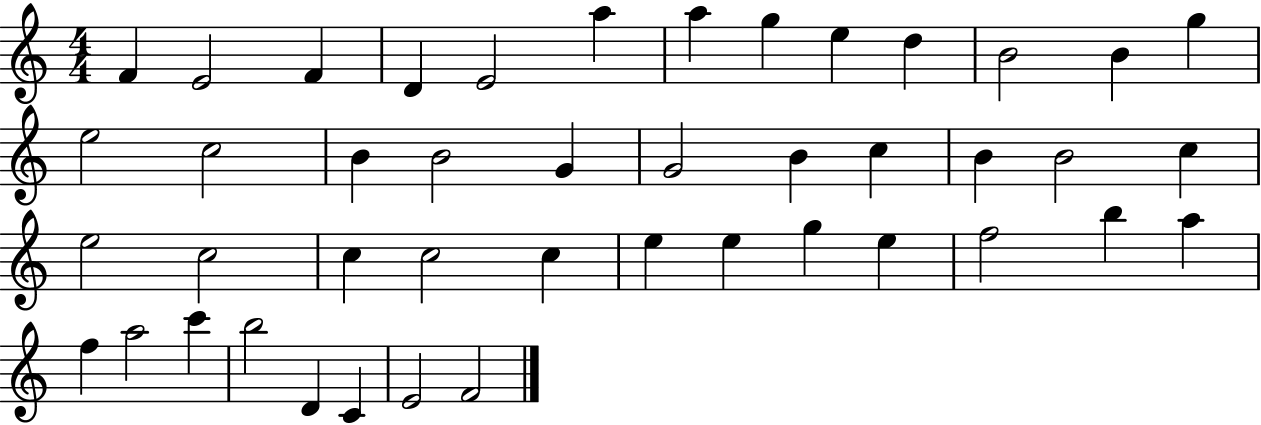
{
  \clef treble
  \numericTimeSignature
  \time 4/4
  \key c \major
  f'4 e'2 f'4 | d'4 e'2 a''4 | a''4 g''4 e''4 d''4 | b'2 b'4 g''4 | \break e''2 c''2 | b'4 b'2 g'4 | g'2 b'4 c''4 | b'4 b'2 c''4 | \break e''2 c''2 | c''4 c''2 c''4 | e''4 e''4 g''4 e''4 | f''2 b''4 a''4 | \break f''4 a''2 c'''4 | b''2 d'4 c'4 | e'2 f'2 | \bar "|."
}